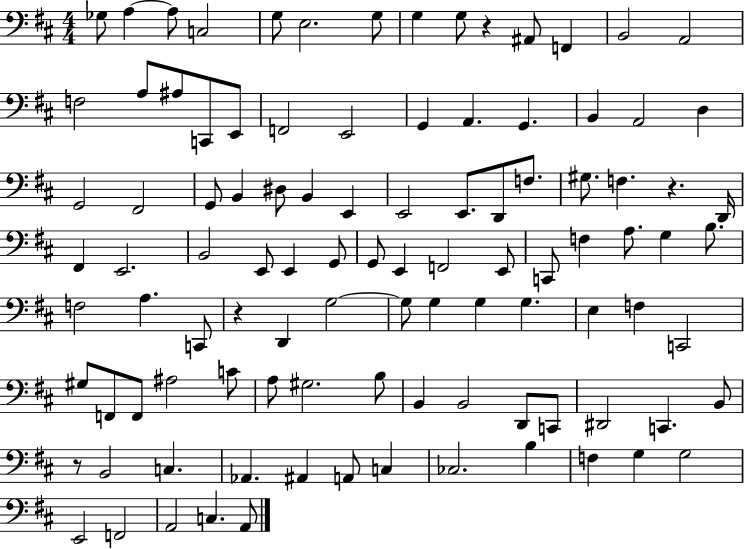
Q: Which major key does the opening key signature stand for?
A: D major